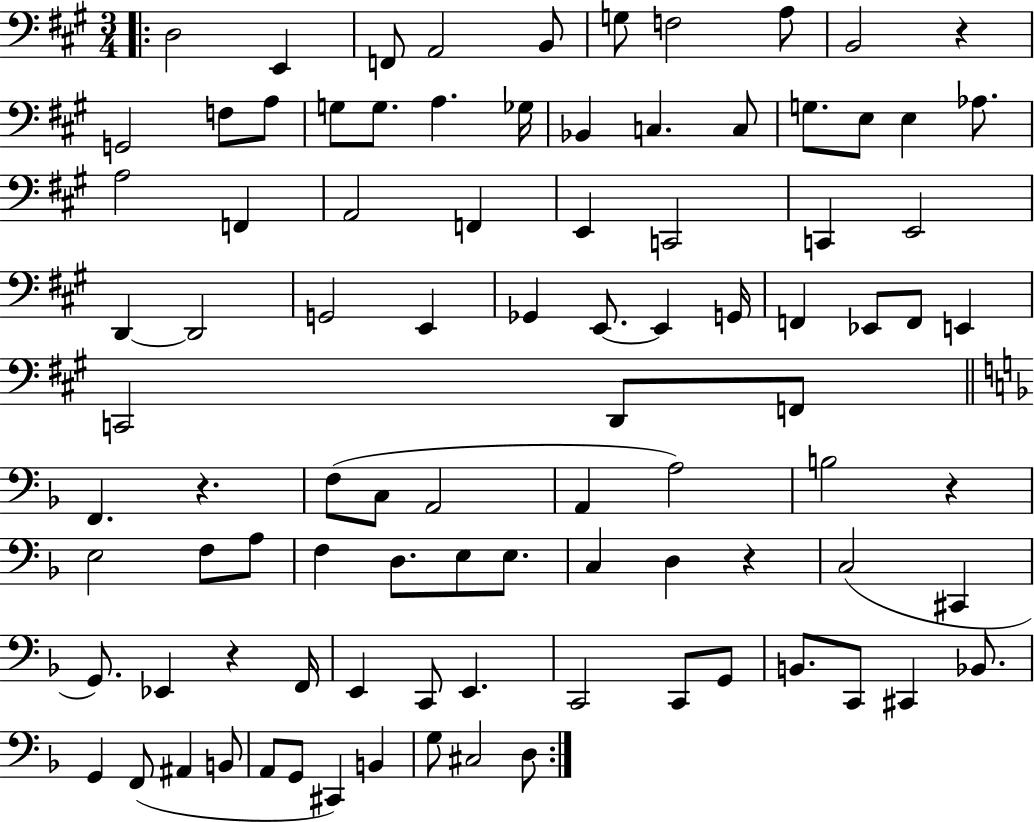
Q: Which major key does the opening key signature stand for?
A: A major